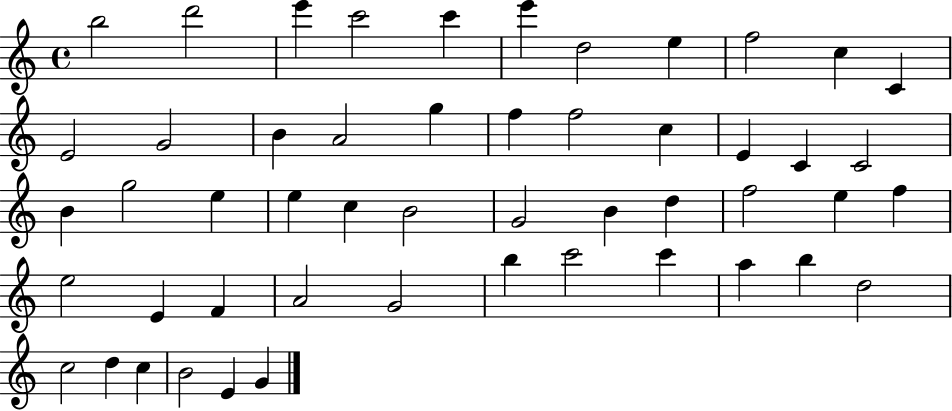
X:1
T:
M:C
L:1/8
K:C
b4 d'4 | e'2 c'4 c'2 | e'2 d4 e2 | f4 c2 C2 |
E4 G4 | B2 A4 g2 | f2 f4 c2 | E2 C2 C4 |
B2 g4 e2 | e2 c2 B4 | G4 B2 d2 | f4 e2 f2 |
e4 E2 F2 | A4 G4 | b2 c'4 c'2 | a2 b2 d4 |
c4 d2 c2 | B4 E2 G2 |]